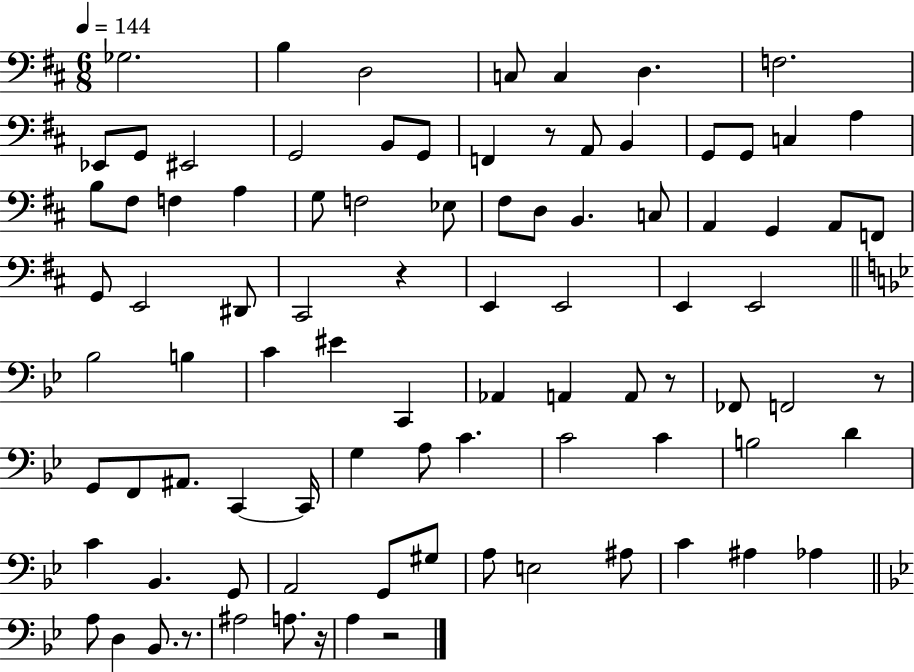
Gb3/h. B3/q D3/h C3/e C3/q D3/q. F3/h. Eb2/e G2/e E#2/h G2/h B2/e G2/e F2/q R/e A2/e B2/q G2/e G2/e C3/q A3/q B3/e F#3/e F3/q A3/q G3/e F3/h Eb3/e F#3/e D3/e B2/q. C3/e A2/q G2/q A2/e F2/e G2/e E2/h D#2/e C#2/h R/q E2/q E2/h E2/q E2/h Bb3/h B3/q C4/q E#4/q C2/q Ab2/q A2/q A2/e R/e Fb2/e F2/h R/e G2/e F2/e A#2/e. C2/q C2/s G3/q A3/e C4/q. C4/h C4/q B3/h D4/q C4/q Bb2/q. G2/e A2/h G2/e G#3/e A3/e E3/h A#3/e C4/q A#3/q Ab3/q A3/e D3/q Bb2/e. R/e. A#3/h A3/e. R/s A3/q R/h